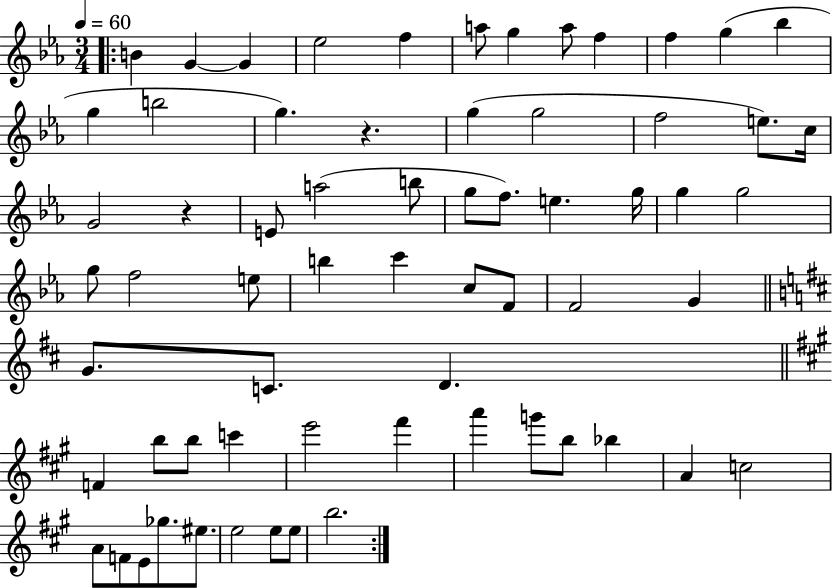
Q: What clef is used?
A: treble